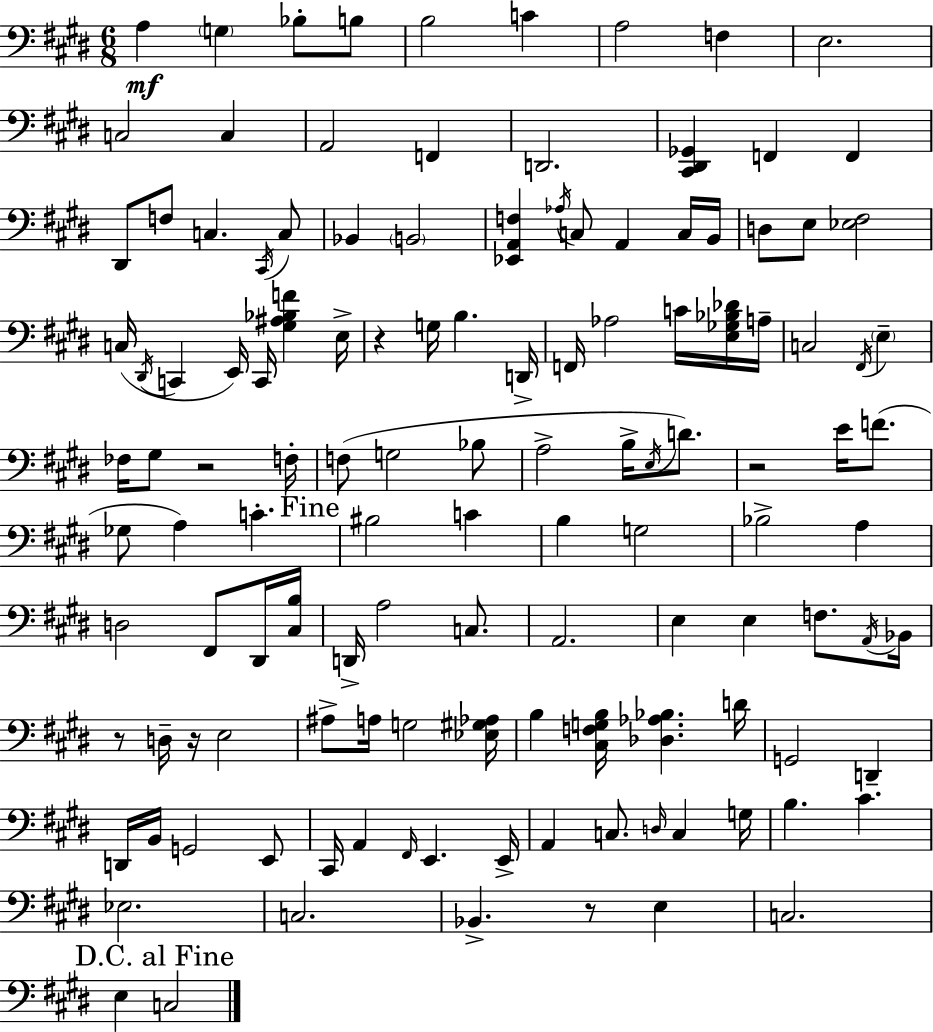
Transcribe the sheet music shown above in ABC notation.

X:1
T:
M:6/8
L:1/8
K:E clef=bass
!mf!A,2 =G,2 ._B, =B, | B,4 =C2 | A,4 =F,2 | E,6 |
=C,4 =C,2 | A,,4 =F,,2 | =D,,6 | [C,,D,,_G,,]2 =F,,2 =F,,2 |
D,, =F, =C,3 {/^C,,/2} =C, | _B,,2 =B,,4 | [_E,,A,,=F,]2 {/_A,/2} =C, =A,,2 =C,/2 B,,/2 | =D, E, [_E,F,]4 |
(=C,/2 {/D,,/2} =C,,2 E,,/2) =C,,/2 [G,^A,_B,=F]2 !accent!E,/2 | z2 =G,/2 B,3 !accent!=D,,/2 | =F,,/2 _A,4 =C/2 [E,_G,_B,_D]/2 !tenuto!=A,/2 | =C,4 {/F,,/2} !tenuto!E,2 |
_F,/2 G, z4 .=F,/2 | (=F, =G,4 _B, | !accent!A,4 !accent!B,/2 {/E,/2} =D3/2) | z4 E/2 (=F3/2 |
_G, A,2) .=C3 "^Fine"| ^B,4 =C2 | B,2 =G,4 | !accent!_B,4 A,2 |
=D,4 F,, ^D,,/2 [C,B,]/2 | !accent!=D,,/2 A,4 =C,3/2 | A,,6 | E,2 E,2 =F,3/2 {/A,,/2} _B,,/2 |
z !tenuto!=D,/2 z/2 E,4 | !accent!^A, =A,/2 =G,4 [_E,^G,_A,]/2 | B,2 [C,=F,=G,B,]/2 [_D,_A,_B,]3 =D/2 | =G,,4 !tenuto!=D,,2 |
=D,,/2 B,,/2 =G,,4 E,, | C,,/2 A,,2 {F,,/2} E,,3 !accent!E,,/2 | A,,2 =C,3/2 {=D,/2} =C,2 =G,/2 | B,3 C3 |
_E,6 | =C,6 | !accent!_B,,3 z E,2 | =C,6 |
E,2 =C,4 "^D.C. al Fine"|]